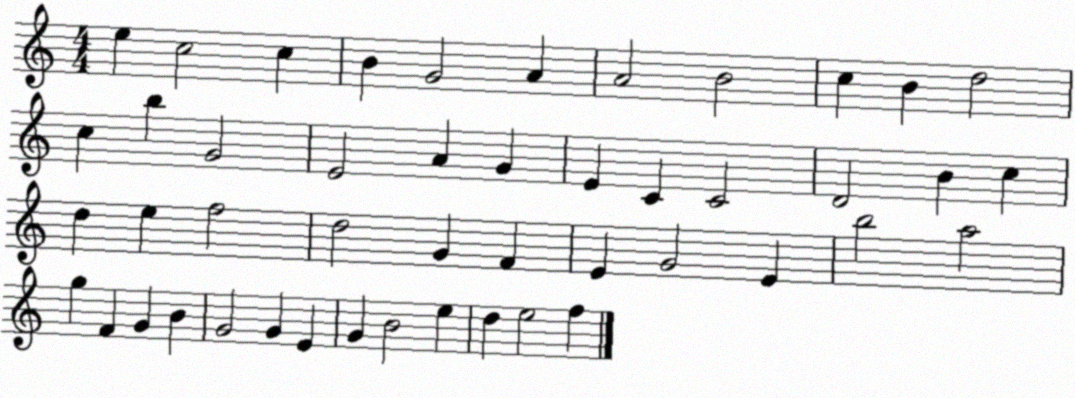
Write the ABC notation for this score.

X:1
T:
M:4/4
L:1/8
K:C
e2 c4 c2 | B2 G4 A2 | A4 B4 | c2 B2 d4 |
c2 b2 G4 | E4 A2 G2 | E2 C2 C4 | D4 B2 c2 |
d2 e2 f4 | d4 G2 F2 | E2 G4 E2 | b4 a4 |
g2 F2 G2 B2 | G4 G2 E2 | G2 B4 e2 | d2 e4 f2 |]